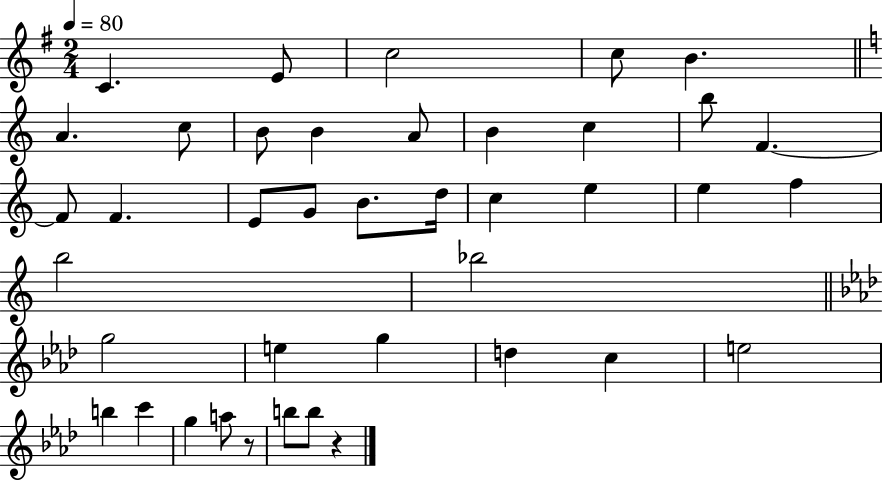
{
  \clef treble
  \numericTimeSignature
  \time 2/4
  \key g \major
  \tempo 4 = 80
  c'4. e'8 | c''2 | c''8 b'4. | \bar "||" \break \key c \major a'4. c''8 | b'8 b'4 a'8 | b'4 c''4 | b''8 f'4.~ | \break f'8 f'4. | e'8 g'8 b'8. d''16 | c''4 e''4 | e''4 f''4 | \break b''2 | bes''2 | \bar "||" \break \key aes \major g''2 | e''4 g''4 | d''4 c''4 | e''2 | \break b''4 c'''4 | g''4 a''8 r8 | b''8 b''8 r4 | \bar "|."
}